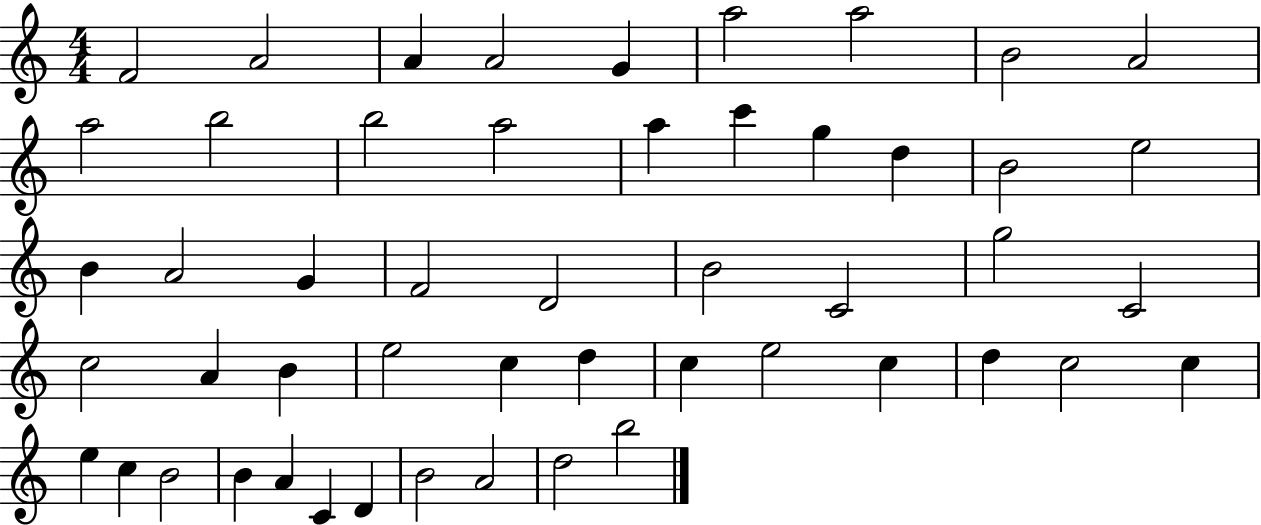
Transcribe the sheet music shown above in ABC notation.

X:1
T:
M:4/4
L:1/8
K:C
F4 A4 | A2 A4 G2 | a4 a4 | B4 A4 |
a4 b4 | b4 a4 | a2 c'2 g2 d2 | B4 e4 |
B2 A4 G2 | F4 D4 | B4 C4 | g4 C4 |
c4 A2 B2 | e4 c2 d2 | c2 e4 c2 | d2 c4 c2 |
e2 c2 B4 | B2 A2 C2 D2 | B4 A4 | d4 b4 |]